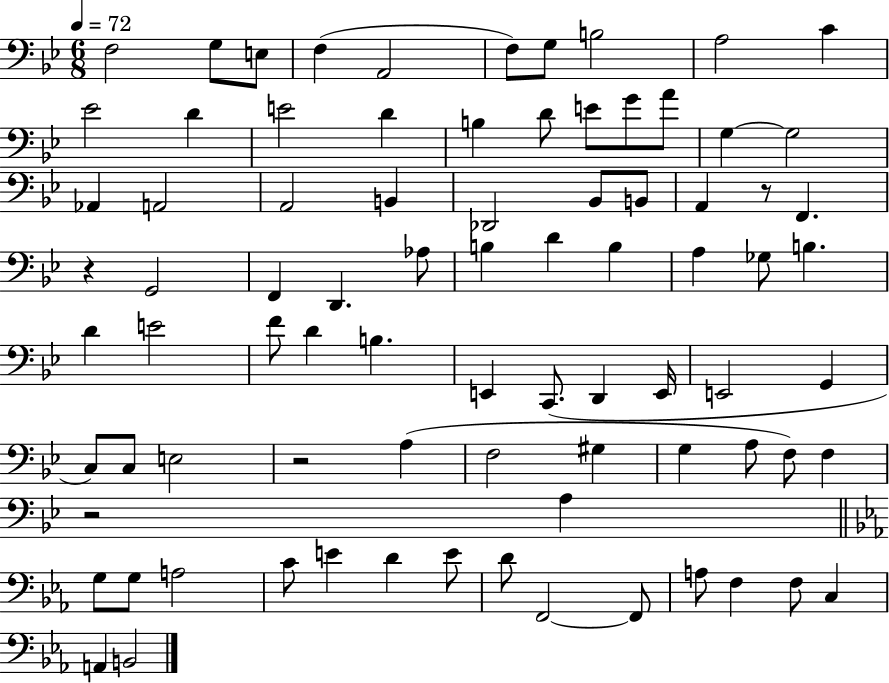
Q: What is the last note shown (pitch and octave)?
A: B2